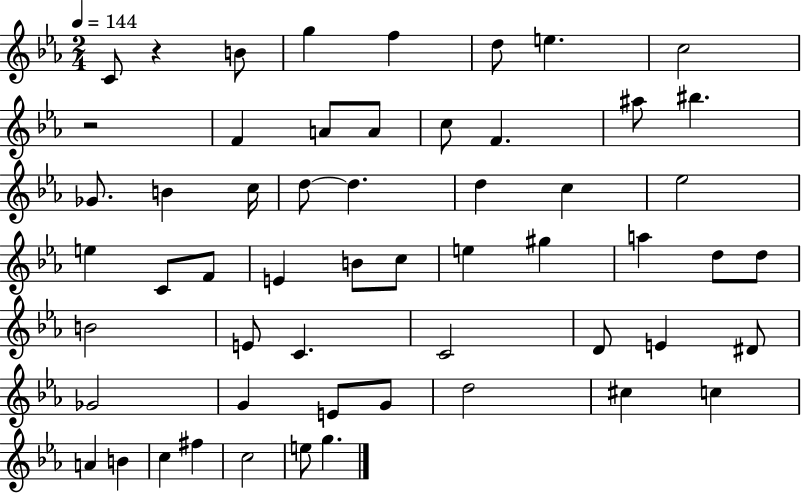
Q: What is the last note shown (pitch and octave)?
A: G5